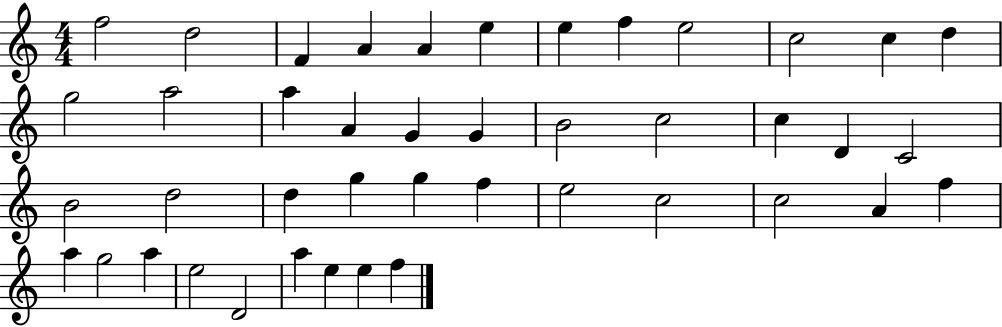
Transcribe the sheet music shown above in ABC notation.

X:1
T:
M:4/4
L:1/8
K:C
f4 d4 | F2 A2 A2 e2 | e2 f2 e4 | c4 c2 d2 |
g4 a4 | a2 A2 G2 G2 | B4 c4 | c2 D2 C4 |
B4 d4 | d2 g2 g2 f2 | e4 c4 | c4 A2 f2 |
a2 g4 a2 | e4 D4 | a2 e2 e2 f2 |]